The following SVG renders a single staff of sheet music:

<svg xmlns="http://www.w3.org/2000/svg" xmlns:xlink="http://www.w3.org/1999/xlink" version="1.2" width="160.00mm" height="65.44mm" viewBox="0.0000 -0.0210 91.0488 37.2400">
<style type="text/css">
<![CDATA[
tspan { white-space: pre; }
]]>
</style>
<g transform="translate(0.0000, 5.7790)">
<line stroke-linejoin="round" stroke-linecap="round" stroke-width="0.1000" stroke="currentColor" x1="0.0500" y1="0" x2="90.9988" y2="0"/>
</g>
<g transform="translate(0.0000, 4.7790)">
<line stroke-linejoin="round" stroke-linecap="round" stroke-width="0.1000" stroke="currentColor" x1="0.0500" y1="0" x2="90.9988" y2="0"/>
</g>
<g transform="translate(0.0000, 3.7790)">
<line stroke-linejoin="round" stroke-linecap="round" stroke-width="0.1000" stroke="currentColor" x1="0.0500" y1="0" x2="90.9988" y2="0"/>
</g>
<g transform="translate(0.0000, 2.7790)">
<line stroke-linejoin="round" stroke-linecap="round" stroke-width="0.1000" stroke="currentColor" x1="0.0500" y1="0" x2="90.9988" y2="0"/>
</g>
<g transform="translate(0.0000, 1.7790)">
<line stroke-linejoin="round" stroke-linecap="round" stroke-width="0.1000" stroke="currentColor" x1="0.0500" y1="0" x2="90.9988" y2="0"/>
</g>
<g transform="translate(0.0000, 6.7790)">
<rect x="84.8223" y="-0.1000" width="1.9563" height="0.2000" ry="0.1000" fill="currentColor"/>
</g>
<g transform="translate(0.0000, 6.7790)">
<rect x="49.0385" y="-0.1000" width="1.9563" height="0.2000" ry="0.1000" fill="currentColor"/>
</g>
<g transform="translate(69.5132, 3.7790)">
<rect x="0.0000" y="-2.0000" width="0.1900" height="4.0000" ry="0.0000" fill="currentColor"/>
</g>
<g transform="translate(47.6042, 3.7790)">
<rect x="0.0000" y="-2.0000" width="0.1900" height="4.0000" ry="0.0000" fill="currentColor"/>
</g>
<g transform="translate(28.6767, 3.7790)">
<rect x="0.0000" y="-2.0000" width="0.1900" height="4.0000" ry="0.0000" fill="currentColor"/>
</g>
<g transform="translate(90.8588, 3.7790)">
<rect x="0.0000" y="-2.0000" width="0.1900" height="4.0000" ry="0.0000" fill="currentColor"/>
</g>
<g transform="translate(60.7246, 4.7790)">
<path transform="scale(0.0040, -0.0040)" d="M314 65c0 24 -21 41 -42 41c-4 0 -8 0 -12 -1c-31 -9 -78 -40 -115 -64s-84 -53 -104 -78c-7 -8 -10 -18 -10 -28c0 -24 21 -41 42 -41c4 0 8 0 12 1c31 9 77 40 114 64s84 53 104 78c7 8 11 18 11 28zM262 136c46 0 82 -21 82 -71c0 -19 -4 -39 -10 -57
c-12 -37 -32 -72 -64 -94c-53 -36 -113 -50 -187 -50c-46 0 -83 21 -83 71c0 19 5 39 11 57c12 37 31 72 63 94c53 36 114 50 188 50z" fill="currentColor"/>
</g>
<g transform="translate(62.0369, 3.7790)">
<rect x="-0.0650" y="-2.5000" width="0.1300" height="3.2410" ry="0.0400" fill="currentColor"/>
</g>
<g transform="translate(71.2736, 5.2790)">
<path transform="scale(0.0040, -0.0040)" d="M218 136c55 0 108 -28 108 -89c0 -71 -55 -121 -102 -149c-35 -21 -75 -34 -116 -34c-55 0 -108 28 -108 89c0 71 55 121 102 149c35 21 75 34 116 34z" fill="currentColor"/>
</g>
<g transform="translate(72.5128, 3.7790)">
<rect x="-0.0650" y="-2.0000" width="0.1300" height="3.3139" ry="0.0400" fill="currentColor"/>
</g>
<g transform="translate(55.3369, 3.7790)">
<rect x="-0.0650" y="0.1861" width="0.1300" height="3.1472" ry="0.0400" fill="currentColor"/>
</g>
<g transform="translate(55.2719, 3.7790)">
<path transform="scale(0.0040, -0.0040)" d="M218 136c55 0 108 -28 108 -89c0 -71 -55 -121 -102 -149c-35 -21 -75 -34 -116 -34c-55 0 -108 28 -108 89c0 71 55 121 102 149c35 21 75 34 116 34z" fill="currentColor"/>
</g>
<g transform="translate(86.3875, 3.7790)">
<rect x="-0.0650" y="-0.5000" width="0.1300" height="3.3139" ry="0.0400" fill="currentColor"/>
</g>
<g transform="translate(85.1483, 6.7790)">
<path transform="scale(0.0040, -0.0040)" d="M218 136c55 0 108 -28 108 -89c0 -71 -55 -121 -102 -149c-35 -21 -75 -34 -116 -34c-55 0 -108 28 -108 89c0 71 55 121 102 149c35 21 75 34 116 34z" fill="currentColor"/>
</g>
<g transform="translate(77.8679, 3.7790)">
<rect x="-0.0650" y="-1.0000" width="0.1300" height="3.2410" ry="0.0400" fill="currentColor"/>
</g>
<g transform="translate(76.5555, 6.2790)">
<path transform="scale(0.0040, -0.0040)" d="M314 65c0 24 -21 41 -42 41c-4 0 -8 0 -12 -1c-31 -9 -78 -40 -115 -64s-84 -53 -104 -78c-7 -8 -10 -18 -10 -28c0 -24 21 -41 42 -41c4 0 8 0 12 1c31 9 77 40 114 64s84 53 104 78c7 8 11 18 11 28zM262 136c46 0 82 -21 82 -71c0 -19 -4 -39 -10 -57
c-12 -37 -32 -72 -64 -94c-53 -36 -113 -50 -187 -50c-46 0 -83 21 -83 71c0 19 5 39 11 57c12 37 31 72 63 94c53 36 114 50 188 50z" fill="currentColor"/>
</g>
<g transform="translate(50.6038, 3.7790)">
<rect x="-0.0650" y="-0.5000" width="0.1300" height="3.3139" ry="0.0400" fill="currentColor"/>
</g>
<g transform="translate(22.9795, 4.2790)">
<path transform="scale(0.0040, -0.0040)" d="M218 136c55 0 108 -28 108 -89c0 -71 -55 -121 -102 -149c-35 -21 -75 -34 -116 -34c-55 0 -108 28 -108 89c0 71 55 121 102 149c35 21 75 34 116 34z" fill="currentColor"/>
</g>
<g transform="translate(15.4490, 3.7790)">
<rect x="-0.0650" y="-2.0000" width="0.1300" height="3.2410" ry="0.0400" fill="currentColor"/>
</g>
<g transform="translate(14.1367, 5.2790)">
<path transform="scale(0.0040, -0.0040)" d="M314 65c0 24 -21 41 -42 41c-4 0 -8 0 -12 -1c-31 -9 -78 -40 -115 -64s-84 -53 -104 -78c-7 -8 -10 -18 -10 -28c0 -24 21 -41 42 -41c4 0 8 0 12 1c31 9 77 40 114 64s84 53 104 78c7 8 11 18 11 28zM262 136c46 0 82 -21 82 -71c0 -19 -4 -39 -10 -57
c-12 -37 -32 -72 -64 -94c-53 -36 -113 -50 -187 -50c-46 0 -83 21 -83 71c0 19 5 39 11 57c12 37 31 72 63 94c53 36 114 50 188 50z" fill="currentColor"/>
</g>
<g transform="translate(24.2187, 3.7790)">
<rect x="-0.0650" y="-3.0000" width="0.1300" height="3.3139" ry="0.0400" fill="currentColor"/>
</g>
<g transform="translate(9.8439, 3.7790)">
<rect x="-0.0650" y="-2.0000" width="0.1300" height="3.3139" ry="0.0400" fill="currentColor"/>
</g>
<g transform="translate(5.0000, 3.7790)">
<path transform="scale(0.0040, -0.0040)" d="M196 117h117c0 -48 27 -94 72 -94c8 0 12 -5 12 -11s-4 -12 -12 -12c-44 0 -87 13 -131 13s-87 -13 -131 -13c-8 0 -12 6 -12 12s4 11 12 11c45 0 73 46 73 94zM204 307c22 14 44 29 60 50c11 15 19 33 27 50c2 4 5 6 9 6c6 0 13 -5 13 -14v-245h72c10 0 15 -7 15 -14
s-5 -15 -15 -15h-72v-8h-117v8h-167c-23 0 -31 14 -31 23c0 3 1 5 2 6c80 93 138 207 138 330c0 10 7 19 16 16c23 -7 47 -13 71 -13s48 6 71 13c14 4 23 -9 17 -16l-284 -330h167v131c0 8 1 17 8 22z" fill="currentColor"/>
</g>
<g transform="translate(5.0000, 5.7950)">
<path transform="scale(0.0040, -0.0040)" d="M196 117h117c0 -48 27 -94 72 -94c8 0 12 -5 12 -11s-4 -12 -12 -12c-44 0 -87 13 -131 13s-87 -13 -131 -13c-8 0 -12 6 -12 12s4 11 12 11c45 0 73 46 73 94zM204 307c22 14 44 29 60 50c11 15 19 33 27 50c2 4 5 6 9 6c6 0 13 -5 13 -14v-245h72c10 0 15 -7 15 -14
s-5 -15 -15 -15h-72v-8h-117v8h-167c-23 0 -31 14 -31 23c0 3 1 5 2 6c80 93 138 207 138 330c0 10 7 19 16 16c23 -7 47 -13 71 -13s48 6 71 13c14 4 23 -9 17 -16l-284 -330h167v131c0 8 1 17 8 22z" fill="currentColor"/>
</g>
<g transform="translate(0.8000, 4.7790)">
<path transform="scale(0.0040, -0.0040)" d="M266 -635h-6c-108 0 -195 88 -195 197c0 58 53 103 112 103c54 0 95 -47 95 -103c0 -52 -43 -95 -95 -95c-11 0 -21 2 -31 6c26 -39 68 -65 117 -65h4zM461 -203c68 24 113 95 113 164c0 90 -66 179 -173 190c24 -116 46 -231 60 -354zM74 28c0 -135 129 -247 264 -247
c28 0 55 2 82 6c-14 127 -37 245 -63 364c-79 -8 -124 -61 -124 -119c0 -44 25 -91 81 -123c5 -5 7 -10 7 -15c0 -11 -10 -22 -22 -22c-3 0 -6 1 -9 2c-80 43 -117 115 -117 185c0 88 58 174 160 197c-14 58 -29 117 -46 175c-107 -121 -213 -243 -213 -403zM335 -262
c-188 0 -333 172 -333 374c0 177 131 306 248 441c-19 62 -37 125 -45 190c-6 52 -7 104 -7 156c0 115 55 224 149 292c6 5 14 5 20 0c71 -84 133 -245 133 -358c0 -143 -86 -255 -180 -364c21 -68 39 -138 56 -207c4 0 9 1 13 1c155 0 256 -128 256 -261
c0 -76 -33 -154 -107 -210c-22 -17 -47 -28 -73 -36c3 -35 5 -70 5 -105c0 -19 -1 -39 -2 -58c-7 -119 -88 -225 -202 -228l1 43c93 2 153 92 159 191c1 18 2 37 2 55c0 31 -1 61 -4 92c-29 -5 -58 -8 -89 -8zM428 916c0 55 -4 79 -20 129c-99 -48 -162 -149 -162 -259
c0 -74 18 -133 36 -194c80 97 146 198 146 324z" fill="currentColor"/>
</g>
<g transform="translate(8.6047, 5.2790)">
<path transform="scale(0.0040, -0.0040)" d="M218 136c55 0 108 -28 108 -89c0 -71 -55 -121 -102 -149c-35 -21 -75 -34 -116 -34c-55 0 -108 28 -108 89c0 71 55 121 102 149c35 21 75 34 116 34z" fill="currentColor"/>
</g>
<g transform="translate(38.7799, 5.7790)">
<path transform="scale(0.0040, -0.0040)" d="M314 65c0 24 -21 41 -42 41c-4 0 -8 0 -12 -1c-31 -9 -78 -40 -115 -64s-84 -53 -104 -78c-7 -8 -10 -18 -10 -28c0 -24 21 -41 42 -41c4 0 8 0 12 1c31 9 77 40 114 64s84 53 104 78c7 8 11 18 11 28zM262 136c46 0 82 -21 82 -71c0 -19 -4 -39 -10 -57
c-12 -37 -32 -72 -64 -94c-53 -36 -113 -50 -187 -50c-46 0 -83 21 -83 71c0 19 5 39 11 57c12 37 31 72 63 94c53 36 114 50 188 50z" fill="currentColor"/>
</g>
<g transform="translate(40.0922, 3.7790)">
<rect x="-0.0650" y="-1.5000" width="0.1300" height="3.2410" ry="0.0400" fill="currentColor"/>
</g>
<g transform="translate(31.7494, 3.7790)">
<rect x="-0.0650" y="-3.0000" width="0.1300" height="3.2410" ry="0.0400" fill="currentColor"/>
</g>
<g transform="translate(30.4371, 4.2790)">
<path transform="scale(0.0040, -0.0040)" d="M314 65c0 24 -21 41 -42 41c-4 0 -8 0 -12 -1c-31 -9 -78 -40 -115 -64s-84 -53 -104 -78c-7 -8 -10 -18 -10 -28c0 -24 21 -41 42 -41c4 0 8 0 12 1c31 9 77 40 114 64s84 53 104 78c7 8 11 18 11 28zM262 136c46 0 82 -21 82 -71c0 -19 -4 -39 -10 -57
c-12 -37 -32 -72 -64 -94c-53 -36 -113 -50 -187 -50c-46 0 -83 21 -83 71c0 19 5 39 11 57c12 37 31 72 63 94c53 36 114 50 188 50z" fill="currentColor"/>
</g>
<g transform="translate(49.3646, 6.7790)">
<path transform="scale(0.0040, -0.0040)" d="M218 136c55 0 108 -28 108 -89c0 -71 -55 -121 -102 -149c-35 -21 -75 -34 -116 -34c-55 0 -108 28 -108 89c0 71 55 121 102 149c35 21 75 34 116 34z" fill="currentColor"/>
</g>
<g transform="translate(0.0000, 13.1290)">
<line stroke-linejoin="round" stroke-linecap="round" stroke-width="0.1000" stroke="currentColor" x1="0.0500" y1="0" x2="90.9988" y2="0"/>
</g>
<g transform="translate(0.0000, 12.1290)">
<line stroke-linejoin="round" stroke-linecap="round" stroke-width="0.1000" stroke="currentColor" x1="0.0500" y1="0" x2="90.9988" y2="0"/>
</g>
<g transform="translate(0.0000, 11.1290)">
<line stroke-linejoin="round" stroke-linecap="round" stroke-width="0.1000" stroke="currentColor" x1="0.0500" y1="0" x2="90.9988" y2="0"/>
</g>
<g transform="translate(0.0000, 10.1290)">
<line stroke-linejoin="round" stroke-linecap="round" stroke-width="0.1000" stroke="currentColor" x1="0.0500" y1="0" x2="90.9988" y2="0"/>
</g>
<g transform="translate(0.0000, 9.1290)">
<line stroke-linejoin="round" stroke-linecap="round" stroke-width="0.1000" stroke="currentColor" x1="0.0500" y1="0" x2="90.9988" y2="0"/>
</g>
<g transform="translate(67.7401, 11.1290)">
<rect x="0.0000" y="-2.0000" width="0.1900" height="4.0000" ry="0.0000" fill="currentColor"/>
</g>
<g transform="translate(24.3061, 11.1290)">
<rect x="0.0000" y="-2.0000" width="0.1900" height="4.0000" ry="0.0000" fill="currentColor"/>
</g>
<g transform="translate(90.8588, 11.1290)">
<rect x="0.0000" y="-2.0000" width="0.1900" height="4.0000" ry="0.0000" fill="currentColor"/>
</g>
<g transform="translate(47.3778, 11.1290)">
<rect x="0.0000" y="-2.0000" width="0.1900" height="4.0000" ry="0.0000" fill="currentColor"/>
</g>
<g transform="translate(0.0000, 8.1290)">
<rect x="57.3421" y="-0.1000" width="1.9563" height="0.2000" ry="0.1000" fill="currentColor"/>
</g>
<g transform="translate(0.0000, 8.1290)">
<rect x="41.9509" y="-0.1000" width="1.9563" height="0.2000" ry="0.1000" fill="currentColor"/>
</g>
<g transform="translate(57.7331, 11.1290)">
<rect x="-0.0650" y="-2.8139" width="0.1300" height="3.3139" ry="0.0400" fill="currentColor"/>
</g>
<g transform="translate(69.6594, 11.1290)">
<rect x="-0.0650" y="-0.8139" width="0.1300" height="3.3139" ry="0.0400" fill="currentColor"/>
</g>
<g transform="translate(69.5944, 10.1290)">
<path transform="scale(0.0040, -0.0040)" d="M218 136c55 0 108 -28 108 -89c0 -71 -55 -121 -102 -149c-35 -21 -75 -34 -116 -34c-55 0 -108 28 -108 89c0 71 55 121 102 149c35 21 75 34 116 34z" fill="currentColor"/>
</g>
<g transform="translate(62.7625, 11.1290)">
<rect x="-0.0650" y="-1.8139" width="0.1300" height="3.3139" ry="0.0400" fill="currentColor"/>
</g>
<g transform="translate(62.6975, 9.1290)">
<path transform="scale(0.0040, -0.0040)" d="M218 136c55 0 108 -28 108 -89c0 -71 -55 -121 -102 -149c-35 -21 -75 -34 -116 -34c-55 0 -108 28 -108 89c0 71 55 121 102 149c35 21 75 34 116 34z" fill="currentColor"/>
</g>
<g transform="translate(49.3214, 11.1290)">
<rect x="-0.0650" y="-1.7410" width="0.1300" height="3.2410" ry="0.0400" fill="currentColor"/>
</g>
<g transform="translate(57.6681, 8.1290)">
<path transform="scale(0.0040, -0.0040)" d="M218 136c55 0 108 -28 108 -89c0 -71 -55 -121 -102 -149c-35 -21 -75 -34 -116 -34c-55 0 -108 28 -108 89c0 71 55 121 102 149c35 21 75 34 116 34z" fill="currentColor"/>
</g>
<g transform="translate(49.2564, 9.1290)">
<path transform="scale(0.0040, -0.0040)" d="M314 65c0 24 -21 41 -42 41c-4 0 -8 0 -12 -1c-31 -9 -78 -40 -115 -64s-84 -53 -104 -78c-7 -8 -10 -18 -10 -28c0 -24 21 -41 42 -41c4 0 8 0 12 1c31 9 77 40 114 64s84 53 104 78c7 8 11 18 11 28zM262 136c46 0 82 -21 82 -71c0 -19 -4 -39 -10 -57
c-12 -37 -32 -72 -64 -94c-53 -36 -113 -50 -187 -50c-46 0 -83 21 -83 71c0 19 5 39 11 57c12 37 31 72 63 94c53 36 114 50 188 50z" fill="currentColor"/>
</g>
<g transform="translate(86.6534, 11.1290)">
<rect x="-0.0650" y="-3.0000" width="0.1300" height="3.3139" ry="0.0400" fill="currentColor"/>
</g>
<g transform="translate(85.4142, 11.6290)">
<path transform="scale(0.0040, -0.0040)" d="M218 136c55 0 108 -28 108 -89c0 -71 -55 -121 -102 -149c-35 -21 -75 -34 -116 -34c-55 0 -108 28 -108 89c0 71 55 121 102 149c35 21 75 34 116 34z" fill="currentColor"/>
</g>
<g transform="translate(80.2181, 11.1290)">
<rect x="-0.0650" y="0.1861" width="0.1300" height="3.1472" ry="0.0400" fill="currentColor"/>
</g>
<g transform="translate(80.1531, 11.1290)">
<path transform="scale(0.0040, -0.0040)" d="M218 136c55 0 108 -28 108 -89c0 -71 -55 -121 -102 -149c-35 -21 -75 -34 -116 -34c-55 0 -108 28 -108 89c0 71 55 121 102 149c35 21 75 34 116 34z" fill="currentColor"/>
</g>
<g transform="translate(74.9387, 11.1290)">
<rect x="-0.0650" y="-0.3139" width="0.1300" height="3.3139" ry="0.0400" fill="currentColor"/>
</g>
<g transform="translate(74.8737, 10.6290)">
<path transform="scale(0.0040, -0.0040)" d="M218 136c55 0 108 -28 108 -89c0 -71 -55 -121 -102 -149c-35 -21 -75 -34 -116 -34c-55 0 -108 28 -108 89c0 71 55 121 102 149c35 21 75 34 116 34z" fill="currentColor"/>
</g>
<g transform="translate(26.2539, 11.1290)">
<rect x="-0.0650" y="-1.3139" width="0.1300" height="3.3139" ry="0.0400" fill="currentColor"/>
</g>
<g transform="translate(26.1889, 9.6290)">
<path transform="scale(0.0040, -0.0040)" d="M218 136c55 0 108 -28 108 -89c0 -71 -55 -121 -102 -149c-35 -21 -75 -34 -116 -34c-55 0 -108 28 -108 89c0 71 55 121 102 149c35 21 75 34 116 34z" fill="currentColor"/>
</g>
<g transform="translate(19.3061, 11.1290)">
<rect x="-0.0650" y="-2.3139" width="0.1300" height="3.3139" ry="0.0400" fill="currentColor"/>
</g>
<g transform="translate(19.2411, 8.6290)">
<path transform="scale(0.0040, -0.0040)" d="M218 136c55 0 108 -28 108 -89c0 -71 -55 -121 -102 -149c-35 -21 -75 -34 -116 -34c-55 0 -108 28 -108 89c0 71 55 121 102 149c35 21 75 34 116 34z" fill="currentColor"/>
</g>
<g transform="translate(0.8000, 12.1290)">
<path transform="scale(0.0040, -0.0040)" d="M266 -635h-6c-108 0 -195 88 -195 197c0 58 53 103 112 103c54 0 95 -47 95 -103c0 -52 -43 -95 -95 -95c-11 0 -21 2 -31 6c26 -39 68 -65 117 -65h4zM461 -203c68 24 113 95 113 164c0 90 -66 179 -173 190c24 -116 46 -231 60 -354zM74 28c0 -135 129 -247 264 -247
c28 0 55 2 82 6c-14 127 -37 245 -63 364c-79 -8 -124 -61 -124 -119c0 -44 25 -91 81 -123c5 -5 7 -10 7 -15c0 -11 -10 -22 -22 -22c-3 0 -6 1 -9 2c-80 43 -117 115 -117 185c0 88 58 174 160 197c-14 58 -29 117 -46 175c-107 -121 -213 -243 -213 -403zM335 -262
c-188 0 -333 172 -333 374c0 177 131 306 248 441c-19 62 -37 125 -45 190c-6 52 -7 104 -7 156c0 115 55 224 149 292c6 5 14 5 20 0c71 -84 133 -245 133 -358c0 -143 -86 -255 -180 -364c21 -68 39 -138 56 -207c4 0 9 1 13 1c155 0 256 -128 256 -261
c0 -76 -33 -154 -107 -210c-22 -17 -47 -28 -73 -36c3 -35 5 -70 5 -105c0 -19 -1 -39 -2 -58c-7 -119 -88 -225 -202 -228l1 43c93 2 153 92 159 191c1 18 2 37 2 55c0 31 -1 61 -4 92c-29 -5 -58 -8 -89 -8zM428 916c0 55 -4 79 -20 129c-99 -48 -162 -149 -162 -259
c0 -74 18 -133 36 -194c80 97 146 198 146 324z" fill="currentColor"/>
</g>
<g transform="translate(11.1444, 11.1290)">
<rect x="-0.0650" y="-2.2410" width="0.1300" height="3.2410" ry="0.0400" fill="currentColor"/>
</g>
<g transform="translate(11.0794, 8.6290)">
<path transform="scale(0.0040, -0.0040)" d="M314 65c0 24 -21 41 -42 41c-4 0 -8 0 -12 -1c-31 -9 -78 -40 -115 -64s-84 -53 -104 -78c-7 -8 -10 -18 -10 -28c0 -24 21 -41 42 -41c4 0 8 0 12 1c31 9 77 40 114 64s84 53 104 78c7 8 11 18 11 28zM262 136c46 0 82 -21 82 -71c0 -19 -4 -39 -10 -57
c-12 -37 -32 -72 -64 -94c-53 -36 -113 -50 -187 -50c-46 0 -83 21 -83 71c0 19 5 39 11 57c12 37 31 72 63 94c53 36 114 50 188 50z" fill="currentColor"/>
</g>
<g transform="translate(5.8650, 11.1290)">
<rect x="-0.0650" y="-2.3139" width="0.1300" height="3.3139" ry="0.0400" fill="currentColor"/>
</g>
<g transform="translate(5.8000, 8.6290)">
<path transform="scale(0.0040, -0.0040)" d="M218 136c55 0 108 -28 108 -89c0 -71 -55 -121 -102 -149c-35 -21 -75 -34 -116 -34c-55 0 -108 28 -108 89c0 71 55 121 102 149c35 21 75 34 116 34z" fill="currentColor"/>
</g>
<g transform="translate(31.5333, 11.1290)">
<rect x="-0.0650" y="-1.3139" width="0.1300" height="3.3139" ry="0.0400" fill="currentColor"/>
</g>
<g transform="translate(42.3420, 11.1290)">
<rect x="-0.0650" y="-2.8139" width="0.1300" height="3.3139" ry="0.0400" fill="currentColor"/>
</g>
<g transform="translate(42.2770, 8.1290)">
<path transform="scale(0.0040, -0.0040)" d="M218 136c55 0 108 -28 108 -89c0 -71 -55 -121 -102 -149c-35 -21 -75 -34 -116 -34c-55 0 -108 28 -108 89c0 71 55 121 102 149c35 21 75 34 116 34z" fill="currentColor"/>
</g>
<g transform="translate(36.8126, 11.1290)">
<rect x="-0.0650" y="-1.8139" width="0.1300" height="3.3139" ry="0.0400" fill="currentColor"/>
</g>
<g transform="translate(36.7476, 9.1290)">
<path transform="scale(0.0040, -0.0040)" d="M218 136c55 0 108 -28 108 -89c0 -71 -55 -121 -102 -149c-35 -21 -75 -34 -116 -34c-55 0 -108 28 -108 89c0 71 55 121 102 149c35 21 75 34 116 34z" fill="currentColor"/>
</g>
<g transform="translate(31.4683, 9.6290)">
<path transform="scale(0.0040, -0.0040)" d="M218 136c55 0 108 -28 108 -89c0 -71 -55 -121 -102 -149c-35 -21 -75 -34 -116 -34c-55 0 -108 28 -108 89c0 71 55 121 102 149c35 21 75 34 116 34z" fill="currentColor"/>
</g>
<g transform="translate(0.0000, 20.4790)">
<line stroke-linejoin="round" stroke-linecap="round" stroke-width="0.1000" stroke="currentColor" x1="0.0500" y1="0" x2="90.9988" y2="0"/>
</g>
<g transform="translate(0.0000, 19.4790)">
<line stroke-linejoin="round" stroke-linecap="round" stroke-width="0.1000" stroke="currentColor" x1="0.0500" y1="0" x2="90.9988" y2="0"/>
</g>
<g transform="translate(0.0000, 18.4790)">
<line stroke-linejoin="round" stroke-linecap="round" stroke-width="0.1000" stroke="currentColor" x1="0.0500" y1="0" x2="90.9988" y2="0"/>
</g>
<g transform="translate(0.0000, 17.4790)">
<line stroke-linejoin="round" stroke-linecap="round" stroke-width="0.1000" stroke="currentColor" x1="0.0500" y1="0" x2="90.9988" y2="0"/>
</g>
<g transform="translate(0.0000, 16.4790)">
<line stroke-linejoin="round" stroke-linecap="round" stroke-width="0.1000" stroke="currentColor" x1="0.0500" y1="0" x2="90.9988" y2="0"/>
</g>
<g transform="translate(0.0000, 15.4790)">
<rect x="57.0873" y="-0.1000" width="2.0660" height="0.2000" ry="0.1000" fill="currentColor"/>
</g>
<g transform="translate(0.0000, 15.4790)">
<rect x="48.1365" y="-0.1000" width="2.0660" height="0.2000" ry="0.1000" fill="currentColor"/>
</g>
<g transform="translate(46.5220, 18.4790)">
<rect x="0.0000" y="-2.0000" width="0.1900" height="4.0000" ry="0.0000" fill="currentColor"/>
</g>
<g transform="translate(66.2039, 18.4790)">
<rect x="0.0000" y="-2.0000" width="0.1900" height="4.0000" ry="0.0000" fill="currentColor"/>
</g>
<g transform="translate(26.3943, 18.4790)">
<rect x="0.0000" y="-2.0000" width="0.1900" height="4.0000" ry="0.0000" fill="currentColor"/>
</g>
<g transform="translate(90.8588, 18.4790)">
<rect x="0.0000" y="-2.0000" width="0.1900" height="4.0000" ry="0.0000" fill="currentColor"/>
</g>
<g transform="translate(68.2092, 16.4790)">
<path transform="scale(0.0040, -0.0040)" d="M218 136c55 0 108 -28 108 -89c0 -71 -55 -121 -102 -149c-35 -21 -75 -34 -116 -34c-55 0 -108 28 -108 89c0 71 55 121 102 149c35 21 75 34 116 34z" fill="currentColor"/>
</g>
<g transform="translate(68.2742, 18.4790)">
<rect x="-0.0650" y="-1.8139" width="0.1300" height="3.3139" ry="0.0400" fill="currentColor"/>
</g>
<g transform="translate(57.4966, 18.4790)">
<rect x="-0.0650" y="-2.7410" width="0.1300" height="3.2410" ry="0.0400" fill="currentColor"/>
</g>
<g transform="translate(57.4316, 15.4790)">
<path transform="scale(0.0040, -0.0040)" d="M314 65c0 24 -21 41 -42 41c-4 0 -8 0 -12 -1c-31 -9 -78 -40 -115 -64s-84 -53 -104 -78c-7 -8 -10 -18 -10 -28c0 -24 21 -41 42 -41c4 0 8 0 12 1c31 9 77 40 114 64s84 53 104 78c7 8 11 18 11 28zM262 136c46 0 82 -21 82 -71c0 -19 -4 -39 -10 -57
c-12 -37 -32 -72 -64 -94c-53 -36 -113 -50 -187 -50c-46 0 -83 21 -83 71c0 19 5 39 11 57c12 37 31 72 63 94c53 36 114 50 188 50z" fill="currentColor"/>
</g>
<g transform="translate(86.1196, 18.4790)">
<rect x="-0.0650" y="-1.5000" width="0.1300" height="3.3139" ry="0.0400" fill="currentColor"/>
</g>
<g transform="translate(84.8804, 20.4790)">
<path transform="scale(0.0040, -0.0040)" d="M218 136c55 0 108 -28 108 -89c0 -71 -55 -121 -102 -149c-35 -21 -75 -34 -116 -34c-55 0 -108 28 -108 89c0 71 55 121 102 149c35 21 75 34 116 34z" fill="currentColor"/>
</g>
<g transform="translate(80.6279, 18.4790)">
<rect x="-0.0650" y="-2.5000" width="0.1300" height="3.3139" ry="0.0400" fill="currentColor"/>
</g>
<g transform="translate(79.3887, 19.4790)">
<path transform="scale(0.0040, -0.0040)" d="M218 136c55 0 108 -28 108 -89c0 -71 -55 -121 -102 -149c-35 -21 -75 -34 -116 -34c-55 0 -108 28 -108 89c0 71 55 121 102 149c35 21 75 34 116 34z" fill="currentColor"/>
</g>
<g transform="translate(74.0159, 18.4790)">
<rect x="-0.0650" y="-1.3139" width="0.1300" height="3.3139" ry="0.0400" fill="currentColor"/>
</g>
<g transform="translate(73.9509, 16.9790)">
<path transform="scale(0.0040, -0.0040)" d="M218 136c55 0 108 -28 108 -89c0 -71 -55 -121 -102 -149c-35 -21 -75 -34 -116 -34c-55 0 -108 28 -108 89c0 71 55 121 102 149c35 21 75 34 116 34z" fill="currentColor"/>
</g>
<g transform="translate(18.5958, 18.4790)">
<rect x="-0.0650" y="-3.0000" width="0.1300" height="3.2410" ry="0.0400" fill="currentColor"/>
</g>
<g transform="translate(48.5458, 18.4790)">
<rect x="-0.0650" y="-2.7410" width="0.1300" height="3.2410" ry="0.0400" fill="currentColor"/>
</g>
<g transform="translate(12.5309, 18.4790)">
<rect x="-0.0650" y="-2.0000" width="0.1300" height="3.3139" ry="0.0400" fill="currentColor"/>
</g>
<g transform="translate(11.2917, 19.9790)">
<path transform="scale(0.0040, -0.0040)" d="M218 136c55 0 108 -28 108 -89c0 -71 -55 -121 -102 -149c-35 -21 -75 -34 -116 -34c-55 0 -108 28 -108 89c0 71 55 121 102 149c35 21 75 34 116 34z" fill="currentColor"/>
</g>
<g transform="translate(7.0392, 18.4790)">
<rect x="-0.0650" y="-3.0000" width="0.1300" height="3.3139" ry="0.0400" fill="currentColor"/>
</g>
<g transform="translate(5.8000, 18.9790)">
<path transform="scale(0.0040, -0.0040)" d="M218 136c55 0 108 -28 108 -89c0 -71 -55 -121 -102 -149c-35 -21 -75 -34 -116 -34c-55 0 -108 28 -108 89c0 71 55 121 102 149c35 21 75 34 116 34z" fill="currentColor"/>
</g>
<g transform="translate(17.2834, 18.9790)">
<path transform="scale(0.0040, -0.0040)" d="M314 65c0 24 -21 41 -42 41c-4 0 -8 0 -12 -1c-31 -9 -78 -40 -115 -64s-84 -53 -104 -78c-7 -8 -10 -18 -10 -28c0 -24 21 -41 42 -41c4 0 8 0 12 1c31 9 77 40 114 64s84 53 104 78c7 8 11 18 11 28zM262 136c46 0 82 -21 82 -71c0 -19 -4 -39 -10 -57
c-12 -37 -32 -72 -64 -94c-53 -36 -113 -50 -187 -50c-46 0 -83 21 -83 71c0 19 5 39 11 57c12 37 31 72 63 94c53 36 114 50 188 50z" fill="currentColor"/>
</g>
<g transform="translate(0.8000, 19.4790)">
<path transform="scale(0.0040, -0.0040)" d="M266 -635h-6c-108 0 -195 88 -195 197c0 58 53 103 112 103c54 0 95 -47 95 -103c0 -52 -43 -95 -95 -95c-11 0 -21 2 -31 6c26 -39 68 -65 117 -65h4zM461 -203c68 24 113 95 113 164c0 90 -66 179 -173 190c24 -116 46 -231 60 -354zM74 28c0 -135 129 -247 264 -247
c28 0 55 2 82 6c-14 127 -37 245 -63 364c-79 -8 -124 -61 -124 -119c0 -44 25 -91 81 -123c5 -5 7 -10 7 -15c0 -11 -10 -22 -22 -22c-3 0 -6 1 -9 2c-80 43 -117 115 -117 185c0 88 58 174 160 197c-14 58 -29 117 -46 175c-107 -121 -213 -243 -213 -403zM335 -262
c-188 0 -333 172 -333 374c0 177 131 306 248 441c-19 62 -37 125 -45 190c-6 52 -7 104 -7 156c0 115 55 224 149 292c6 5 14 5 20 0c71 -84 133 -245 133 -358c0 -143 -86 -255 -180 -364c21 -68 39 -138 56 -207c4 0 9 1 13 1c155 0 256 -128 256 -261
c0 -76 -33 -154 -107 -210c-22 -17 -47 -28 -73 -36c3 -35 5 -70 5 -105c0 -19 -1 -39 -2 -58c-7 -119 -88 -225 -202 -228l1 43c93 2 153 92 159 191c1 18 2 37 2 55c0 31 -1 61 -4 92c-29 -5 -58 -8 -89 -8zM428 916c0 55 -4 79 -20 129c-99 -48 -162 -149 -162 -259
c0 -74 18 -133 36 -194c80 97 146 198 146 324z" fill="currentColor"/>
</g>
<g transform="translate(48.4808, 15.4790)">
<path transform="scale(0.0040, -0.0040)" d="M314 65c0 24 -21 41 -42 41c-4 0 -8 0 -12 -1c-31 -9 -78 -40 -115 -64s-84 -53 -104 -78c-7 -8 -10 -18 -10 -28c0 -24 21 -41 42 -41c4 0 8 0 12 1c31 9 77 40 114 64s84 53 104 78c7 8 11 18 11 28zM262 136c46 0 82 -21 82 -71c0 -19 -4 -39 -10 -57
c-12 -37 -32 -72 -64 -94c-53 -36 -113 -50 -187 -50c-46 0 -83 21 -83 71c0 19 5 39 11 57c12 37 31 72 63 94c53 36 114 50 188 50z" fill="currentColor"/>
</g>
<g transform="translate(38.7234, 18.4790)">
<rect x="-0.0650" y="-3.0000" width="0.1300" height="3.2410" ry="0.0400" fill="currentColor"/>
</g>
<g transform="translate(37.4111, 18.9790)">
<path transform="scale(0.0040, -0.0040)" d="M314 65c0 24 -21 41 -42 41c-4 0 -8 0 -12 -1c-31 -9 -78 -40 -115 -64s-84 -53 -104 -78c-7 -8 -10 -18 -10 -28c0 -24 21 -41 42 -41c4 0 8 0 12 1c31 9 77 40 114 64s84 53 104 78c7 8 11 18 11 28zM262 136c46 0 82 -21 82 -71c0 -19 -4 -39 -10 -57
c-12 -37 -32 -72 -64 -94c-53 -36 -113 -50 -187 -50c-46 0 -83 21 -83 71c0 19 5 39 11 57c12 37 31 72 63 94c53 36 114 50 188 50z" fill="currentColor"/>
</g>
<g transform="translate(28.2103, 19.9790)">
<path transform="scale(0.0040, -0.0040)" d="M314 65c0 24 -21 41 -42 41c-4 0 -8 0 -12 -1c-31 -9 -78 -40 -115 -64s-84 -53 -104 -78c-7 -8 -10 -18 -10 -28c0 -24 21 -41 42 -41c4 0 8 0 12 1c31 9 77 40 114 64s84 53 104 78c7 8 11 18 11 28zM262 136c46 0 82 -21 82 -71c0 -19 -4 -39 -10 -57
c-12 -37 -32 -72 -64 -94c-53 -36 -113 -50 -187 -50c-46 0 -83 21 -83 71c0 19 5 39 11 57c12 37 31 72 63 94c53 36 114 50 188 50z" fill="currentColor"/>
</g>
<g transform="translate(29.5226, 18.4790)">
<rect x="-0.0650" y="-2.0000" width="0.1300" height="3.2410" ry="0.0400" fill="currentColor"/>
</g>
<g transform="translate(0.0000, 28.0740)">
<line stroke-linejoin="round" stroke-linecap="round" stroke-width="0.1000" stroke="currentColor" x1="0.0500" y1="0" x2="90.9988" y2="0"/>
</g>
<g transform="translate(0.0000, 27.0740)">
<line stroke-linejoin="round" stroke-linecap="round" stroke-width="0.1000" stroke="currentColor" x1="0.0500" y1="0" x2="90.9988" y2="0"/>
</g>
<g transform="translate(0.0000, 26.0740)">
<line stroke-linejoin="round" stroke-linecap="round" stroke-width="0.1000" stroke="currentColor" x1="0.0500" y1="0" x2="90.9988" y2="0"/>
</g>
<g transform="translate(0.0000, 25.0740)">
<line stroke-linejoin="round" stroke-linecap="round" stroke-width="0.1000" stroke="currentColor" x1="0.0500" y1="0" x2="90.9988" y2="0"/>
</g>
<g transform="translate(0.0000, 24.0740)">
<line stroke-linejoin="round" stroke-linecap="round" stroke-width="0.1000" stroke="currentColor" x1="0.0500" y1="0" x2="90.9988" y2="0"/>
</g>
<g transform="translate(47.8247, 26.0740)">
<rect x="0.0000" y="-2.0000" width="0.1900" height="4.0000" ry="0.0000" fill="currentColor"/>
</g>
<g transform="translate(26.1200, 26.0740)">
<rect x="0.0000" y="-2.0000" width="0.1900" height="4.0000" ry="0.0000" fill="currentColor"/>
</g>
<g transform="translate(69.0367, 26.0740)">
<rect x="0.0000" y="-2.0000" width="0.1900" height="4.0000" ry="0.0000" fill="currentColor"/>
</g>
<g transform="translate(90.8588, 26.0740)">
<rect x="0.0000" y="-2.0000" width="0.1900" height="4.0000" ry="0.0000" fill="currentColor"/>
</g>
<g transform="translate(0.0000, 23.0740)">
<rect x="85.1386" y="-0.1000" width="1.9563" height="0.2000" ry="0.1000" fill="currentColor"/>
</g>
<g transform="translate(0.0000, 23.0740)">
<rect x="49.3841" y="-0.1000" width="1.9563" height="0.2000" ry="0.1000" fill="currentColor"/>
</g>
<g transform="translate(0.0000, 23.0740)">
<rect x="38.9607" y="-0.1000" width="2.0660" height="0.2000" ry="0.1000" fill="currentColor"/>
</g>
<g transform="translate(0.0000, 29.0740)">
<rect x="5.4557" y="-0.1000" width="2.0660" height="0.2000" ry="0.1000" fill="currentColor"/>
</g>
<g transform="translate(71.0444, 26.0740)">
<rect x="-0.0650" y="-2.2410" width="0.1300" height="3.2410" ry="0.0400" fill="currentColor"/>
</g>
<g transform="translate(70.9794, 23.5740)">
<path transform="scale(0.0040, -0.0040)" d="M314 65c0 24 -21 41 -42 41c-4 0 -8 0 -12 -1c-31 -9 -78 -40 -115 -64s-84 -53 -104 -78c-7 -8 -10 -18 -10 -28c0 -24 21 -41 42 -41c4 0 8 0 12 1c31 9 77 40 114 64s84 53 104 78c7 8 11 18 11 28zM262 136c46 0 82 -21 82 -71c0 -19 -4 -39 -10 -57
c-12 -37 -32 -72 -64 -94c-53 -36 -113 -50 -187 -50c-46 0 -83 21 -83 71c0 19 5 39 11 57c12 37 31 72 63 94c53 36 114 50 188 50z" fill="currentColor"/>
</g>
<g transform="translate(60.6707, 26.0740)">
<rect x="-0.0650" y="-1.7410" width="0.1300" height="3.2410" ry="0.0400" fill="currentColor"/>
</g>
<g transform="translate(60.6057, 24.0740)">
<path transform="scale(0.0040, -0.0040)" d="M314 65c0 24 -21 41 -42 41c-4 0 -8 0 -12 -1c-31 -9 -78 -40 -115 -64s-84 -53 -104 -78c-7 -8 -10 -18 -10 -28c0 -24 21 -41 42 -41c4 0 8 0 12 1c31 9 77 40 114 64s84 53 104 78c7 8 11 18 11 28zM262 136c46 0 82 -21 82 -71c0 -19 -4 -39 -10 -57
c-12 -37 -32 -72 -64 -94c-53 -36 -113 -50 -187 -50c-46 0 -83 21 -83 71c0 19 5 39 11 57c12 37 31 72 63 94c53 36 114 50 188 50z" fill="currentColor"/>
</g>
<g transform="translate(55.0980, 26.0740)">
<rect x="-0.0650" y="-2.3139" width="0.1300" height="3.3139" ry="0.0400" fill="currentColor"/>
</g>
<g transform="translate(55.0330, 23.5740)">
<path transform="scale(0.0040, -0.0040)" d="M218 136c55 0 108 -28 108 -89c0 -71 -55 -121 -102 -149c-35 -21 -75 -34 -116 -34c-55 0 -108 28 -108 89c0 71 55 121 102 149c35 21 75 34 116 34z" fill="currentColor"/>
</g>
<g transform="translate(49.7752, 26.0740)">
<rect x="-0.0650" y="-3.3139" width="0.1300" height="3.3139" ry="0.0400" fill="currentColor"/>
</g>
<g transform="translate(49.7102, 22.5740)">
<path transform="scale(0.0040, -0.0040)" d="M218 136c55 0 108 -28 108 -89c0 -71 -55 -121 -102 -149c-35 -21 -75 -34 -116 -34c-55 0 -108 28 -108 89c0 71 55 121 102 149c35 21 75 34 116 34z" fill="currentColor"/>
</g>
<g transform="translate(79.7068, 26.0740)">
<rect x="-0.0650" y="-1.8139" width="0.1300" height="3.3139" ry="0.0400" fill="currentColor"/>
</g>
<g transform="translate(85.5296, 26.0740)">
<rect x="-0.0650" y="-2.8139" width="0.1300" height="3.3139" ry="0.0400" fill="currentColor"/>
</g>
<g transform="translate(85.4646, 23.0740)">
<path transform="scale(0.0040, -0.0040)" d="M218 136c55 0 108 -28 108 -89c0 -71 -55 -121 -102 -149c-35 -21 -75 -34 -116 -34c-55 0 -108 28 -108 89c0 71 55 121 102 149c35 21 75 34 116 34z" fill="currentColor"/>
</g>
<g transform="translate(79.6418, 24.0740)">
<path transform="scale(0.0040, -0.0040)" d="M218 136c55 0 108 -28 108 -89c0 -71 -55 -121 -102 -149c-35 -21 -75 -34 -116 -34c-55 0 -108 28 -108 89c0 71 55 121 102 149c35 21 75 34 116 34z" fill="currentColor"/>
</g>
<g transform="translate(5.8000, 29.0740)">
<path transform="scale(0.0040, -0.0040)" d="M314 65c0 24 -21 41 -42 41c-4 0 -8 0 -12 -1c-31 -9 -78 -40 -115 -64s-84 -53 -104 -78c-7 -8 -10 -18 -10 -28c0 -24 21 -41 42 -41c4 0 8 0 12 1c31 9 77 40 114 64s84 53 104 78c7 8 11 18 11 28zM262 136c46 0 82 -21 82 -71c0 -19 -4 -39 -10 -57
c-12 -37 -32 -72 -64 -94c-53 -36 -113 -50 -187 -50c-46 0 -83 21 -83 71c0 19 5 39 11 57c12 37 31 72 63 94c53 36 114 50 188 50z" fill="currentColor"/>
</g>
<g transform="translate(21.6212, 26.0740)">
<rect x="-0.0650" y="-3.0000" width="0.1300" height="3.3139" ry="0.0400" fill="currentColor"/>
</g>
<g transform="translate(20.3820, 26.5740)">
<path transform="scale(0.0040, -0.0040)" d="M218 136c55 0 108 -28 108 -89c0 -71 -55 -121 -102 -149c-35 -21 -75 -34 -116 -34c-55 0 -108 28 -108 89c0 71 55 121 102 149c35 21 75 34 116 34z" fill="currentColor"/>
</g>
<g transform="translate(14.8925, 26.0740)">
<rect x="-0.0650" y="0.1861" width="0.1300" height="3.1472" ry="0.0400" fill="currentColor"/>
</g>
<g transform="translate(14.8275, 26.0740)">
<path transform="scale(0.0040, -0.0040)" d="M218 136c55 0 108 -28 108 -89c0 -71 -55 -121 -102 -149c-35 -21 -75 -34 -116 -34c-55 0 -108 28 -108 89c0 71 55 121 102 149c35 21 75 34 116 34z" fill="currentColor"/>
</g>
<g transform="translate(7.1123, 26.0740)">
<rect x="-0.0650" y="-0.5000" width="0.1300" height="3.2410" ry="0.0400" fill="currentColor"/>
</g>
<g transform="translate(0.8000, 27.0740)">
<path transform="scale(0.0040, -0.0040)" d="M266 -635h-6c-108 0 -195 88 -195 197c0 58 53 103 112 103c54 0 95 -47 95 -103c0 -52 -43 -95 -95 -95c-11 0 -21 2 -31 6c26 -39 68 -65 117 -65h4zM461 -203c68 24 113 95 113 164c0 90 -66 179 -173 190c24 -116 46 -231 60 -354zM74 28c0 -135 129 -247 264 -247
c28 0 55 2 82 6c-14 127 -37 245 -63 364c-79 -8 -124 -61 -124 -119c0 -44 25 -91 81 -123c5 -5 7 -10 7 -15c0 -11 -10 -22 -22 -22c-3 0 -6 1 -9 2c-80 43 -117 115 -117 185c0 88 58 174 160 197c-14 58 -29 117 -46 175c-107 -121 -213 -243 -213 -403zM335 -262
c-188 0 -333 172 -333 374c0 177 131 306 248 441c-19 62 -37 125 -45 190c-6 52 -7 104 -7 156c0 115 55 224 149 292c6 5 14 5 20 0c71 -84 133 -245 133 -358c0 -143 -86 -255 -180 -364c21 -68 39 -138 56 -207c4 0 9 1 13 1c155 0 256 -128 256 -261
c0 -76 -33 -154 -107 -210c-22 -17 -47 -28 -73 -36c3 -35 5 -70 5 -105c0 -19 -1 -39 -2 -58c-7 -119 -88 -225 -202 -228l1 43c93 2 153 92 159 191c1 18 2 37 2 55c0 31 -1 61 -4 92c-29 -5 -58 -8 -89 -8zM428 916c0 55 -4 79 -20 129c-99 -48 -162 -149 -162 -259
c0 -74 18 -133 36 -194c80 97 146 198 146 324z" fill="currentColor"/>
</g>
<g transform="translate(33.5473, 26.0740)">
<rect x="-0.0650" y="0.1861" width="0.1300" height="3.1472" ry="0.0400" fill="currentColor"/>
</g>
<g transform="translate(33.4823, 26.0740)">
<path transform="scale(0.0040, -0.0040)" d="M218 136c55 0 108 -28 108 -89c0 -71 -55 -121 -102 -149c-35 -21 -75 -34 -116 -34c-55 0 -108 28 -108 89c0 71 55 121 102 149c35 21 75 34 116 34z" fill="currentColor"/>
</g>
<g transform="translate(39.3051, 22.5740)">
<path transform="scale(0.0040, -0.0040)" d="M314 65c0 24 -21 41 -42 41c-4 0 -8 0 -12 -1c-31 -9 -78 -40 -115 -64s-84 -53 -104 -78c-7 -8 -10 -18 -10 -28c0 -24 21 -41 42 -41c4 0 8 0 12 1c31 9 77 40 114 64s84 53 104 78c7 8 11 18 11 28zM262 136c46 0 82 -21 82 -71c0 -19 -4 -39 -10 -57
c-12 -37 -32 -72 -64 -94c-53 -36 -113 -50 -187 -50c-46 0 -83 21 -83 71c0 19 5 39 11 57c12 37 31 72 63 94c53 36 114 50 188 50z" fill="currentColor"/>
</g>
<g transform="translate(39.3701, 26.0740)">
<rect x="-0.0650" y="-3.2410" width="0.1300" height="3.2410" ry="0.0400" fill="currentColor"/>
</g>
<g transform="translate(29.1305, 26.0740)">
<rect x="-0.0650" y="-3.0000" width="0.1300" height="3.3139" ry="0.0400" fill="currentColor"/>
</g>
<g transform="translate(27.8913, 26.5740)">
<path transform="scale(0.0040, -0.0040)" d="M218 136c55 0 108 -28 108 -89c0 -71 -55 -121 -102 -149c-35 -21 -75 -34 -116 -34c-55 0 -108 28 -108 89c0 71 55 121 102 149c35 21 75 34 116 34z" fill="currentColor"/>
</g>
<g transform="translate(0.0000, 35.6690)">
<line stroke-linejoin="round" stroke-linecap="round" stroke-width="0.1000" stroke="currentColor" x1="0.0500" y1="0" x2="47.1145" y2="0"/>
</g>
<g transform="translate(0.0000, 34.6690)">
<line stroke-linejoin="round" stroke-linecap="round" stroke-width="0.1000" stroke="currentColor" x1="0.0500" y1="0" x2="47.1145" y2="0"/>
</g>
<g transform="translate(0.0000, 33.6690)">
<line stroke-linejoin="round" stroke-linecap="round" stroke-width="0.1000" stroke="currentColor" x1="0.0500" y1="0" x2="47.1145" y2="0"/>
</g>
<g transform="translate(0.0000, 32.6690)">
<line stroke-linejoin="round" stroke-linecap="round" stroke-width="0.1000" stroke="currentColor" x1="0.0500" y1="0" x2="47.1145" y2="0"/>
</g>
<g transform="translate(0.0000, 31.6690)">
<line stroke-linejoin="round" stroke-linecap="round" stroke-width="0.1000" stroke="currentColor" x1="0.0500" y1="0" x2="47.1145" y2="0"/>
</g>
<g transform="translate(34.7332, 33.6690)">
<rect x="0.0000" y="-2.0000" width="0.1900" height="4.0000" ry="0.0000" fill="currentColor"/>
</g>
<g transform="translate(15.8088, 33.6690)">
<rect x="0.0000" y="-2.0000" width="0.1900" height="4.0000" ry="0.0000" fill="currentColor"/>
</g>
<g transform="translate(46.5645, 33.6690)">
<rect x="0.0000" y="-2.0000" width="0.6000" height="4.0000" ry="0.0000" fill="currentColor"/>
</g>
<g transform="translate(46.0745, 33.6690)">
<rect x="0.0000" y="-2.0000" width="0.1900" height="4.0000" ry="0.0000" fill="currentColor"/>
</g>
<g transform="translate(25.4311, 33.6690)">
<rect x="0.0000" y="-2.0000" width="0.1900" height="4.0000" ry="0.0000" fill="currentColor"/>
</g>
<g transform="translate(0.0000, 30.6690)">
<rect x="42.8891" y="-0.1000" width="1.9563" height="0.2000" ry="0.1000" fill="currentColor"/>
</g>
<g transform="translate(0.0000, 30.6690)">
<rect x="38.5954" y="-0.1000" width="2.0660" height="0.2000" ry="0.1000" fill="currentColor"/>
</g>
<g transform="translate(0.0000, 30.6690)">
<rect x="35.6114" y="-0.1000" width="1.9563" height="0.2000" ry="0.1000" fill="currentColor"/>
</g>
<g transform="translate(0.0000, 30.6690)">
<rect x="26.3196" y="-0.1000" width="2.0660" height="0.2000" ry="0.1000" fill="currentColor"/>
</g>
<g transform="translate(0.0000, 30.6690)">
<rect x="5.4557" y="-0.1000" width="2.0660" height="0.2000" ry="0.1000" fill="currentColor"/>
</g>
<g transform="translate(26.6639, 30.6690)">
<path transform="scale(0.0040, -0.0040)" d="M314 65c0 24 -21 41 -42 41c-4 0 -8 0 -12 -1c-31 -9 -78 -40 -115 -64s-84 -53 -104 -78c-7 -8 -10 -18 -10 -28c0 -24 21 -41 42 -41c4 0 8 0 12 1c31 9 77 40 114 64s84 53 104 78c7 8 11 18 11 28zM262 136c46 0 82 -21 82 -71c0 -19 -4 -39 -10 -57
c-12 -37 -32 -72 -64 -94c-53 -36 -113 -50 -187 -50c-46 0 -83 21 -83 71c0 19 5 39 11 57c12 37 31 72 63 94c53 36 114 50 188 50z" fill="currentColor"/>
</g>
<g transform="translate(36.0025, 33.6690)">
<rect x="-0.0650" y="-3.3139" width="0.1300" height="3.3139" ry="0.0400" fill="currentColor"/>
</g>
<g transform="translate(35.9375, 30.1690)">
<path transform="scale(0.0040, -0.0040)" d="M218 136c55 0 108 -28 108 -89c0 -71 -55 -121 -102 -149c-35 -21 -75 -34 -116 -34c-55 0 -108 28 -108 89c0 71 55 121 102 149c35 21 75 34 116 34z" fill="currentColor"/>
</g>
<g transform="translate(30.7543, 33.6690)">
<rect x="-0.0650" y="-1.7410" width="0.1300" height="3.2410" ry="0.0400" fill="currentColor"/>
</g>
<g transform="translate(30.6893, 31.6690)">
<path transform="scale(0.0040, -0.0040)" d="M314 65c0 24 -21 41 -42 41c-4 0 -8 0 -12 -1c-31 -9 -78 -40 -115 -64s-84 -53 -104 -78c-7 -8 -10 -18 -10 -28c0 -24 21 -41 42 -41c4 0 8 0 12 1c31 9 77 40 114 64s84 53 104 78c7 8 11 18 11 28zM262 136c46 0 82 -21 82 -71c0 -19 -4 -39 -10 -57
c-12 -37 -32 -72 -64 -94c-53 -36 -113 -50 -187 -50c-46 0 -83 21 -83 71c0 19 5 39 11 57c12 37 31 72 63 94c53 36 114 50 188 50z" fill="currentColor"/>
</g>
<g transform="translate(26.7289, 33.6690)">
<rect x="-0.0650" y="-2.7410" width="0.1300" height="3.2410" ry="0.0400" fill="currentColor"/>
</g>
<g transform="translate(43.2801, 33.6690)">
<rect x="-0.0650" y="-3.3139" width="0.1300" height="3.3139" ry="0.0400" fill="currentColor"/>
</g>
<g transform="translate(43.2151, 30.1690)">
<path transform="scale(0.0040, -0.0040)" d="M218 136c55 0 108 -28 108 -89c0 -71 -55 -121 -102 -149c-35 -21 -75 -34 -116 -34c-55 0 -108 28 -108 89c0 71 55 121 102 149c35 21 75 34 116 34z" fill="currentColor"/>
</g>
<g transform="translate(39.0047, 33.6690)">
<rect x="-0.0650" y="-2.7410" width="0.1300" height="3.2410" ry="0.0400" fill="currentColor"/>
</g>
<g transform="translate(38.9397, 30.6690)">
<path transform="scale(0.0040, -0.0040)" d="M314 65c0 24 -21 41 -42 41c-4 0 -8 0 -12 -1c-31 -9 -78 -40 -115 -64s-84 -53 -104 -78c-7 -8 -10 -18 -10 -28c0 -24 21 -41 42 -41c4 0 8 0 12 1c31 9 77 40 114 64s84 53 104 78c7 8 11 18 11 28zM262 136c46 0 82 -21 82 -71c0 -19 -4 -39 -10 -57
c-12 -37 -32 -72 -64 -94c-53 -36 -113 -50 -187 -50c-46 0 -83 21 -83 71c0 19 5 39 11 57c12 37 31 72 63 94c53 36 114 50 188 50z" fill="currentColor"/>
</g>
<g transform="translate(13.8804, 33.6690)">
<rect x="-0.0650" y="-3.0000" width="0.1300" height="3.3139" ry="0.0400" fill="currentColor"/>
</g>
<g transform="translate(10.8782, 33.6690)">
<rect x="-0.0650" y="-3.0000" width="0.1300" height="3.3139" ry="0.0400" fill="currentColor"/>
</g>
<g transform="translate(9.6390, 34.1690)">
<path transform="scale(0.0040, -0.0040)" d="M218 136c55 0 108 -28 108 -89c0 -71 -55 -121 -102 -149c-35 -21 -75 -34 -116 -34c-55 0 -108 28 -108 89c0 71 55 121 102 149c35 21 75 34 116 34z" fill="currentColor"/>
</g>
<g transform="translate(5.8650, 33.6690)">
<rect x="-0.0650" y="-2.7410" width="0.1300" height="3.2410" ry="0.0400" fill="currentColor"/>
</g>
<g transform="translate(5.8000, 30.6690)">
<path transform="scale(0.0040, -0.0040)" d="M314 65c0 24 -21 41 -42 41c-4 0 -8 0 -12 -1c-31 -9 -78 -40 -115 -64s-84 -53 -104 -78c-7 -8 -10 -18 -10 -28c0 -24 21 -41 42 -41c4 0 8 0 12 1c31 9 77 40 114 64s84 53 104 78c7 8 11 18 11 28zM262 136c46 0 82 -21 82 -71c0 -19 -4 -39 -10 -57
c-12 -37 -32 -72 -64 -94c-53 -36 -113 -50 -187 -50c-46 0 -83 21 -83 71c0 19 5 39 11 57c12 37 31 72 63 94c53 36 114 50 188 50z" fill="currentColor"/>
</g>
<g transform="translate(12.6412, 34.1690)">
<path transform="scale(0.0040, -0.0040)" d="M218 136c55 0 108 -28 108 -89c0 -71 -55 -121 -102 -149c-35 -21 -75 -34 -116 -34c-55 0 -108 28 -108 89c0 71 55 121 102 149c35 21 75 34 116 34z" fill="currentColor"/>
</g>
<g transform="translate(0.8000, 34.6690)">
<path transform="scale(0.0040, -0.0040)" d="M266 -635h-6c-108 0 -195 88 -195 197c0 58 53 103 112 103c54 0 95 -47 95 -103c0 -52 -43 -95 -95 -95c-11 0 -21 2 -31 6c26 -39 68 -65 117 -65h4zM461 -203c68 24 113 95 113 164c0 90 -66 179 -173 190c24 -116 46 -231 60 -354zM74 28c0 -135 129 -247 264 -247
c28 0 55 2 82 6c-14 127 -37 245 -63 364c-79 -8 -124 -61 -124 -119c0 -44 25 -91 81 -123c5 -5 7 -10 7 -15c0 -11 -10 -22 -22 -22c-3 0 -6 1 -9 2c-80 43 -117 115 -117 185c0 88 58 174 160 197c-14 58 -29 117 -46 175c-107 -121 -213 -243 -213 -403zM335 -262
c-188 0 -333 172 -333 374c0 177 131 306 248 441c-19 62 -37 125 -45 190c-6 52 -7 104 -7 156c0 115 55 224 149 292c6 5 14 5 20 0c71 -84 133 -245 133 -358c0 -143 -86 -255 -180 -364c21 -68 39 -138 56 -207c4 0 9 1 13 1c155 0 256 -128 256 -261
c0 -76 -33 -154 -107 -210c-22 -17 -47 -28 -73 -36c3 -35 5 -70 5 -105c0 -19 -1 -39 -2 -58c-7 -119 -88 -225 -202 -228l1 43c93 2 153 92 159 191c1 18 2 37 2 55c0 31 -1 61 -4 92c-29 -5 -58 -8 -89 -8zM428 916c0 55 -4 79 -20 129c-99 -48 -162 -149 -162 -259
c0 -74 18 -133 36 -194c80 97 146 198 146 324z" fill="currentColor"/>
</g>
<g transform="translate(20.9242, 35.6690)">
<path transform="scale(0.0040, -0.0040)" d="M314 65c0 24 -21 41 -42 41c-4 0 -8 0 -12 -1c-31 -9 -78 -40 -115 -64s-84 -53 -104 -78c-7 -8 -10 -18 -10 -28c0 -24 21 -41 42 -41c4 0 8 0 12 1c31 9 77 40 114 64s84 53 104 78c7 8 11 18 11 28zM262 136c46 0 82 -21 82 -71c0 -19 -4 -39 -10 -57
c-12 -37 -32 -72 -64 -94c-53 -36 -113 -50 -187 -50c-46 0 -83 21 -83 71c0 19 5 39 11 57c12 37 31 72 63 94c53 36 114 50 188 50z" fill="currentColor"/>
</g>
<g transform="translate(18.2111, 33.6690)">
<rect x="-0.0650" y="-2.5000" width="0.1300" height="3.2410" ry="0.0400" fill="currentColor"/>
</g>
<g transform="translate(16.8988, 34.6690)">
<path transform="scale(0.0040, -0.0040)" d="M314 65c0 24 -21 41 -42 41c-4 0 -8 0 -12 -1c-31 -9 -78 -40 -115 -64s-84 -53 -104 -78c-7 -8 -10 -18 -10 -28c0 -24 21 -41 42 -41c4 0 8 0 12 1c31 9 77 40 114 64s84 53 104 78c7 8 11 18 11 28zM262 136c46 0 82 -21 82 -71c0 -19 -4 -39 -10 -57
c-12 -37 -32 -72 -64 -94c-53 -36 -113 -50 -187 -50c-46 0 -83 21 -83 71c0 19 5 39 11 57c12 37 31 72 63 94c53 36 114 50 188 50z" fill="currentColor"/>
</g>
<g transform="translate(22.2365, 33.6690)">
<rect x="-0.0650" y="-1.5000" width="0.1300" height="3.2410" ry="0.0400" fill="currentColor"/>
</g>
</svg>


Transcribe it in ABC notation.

X:1
T:
M:4/4
L:1/8
K:C
F2 F4 A2 | A4 E4 | C2 B2 G4 | F2 D4 C2 |
g2 g4 g2 | e2 e2 f2 a2 | f4 a2 f2 | d2 c2 B2 A2 |
A2 F2 A4 | F4 A4 | a4 a4 | f2 e2 G2 E2 |
C4 B2 A2 | A2 B2 b4 | b2 g2 f4 | g4 f2 a2 |
a4 A2 A2 | G4 E4 | a4 f4 | b2 a4 b2 |]